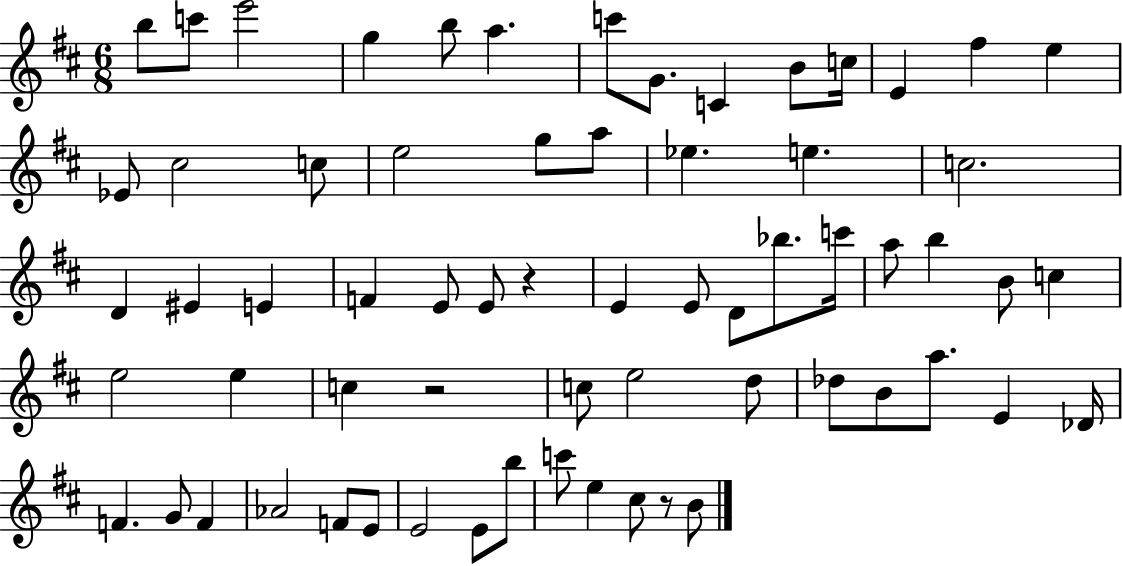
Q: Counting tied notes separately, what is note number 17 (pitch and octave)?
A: C5